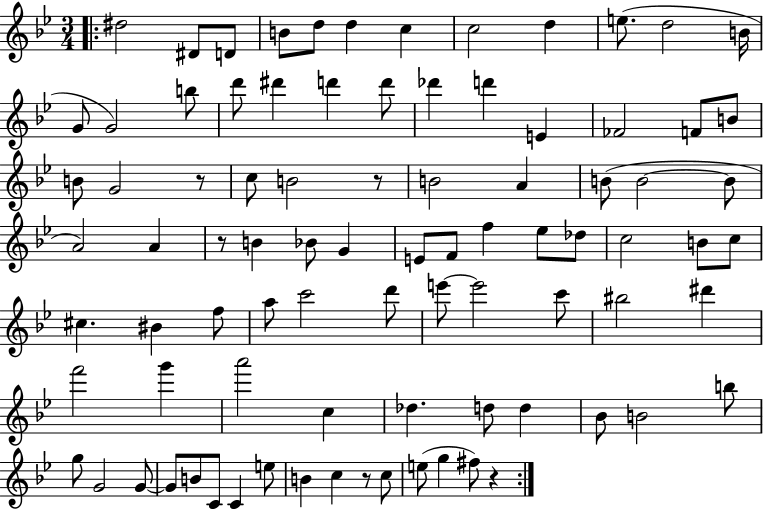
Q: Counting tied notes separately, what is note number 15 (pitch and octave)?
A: B5